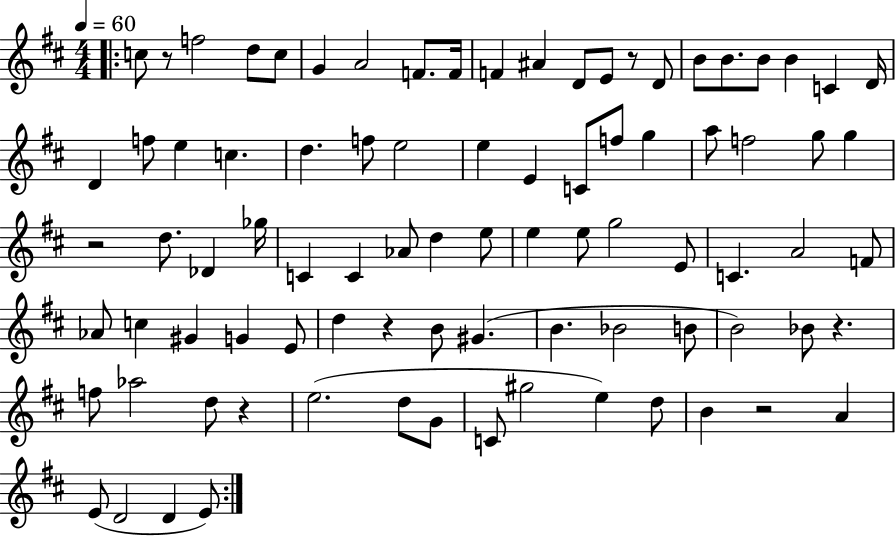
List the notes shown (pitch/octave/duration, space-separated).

C5/e R/e F5/h D5/e C5/e G4/q A4/h F4/e. F4/s F4/q A#4/q D4/e E4/e R/e D4/e B4/e B4/e. B4/e B4/q C4/q D4/s D4/q F5/e E5/q C5/q. D5/q. F5/e E5/h E5/q E4/q C4/e F5/e G5/q A5/e F5/h G5/e G5/q R/h D5/e. Db4/q Gb5/s C4/q C4/q Ab4/e D5/q E5/e E5/q E5/e G5/h E4/e C4/q. A4/h F4/e Ab4/e C5/q G#4/q G4/q E4/e D5/q R/q B4/e G#4/q. B4/q. Bb4/h B4/e B4/h Bb4/e R/q. F5/e Ab5/h D5/e R/q E5/h. D5/e G4/e C4/e G#5/h E5/q D5/e B4/q R/h A4/q E4/e D4/h D4/q E4/e